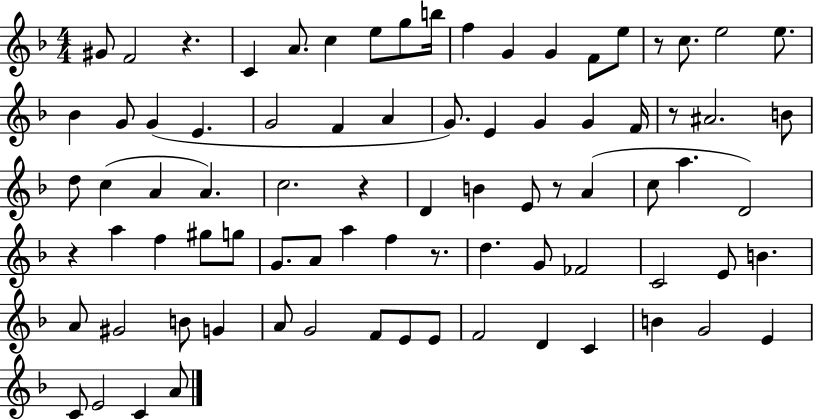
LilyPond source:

{
  \clef treble
  \numericTimeSignature
  \time 4/4
  \key f \major
  gis'8 f'2 r4. | c'4 a'8. c''4 e''8 g''8 b''16 | f''4 g'4 g'4 f'8 e''8 | r8 c''8. e''2 e''8. | \break bes'4 g'8 g'4( e'4. | g'2 f'4 a'4 | g'8.) e'4 g'4 g'4 f'16 | r8 ais'2. b'8 | \break d''8 c''4( a'4 a'4.) | c''2. r4 | d'4 b'4 e'8 r8 a'4( | c''8 a''4. d'2) | \break r4 a''4 f''4 gis''8 g''8 | g'8. a'8 a''4 f''4 r8. | d''4. g'8 fes'2 | c'2 e'8 b'4. | \break a'8 gis'2 b'8 g'4 | a'8 g'2 f'8 e'8 e'8 | f'2 d'4 c'4 | b'4 g'2 e'4 | \break c'8 e'2 c'4 a'8 | \bar "|."
}